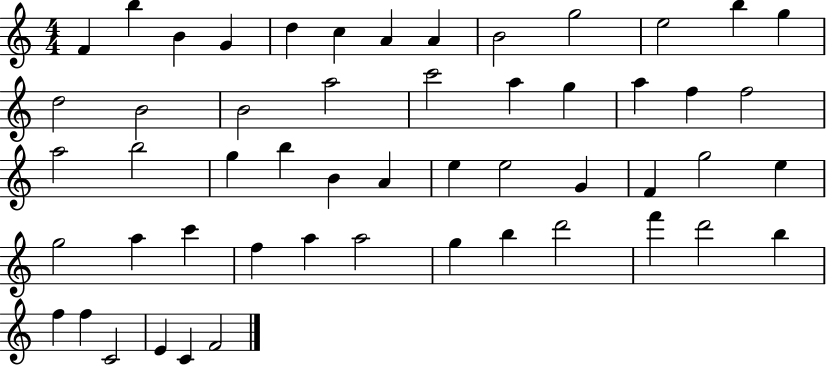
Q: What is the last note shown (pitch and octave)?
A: F4